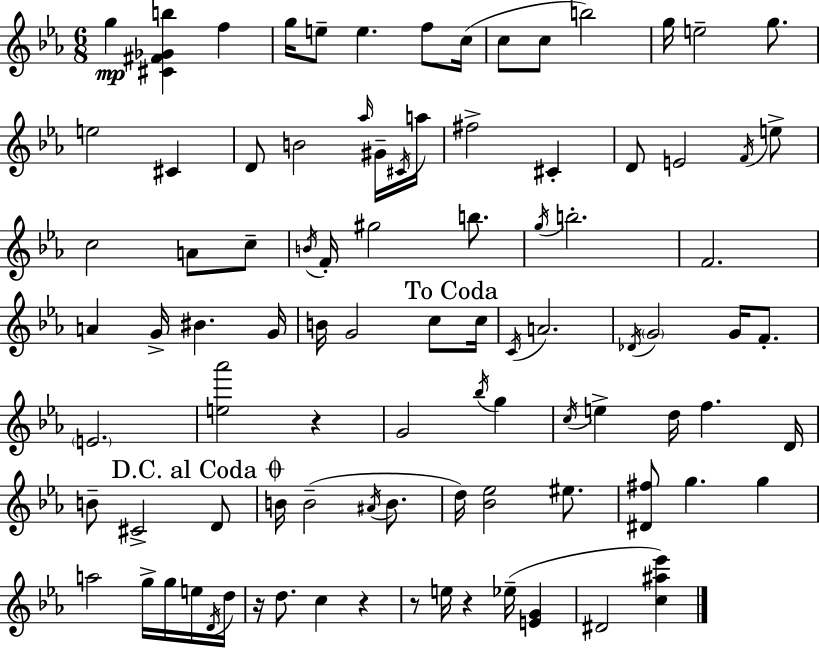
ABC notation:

X:1
T:
M:6/8
L:1/8
K:Eb
!mp!g2 [^C^F_G=b]2 =f2 | g/2 !tenuto!=e =e3 f (c/2 | c c =b4) | g/2 !tenuto!=e4 g3/2 |
=e4 ^C2 | D =B4 {a/2} !tenuto!^G/2 {/^C/2} =a/2 | !accent!^f4 .^C2 | D =E4 {/F/2} !accent!=e |
c4 =A !tenuto!c | {/=B/2} .F/2 ^g4 =b3/2 | {/g/2} .=b6 | F6 |
=A2 !accent!G/2 ^B3 G/2 | =B/2 G4 c c/2 "^To Coda"| {/C/2} =A6 | {/_D/2} G4 G/2 .F3/2 |
=E6 | [=ea']4 z2 | G4 {/b/2} g2 | {/c/2} !accent!=e2 d/2 f3 D/2 |
!tenuto!=B !accent!^C4 D "^D.C. al Coda"| !coda!=B/2 (!tenuto!=B4 {/^A/2} =B3/2 | d/2) [Be]4 ^e3/2 | [^D^f] g3 g2 |
=a4 !accent!g/2 g/2 =e/2 {/D/2} d/2 | z/2 d3/2 c2 z2 | z =e/2 z2 (!tenuto!_e/2 [=EG]2 | ^D4 [c^ae']2) |]